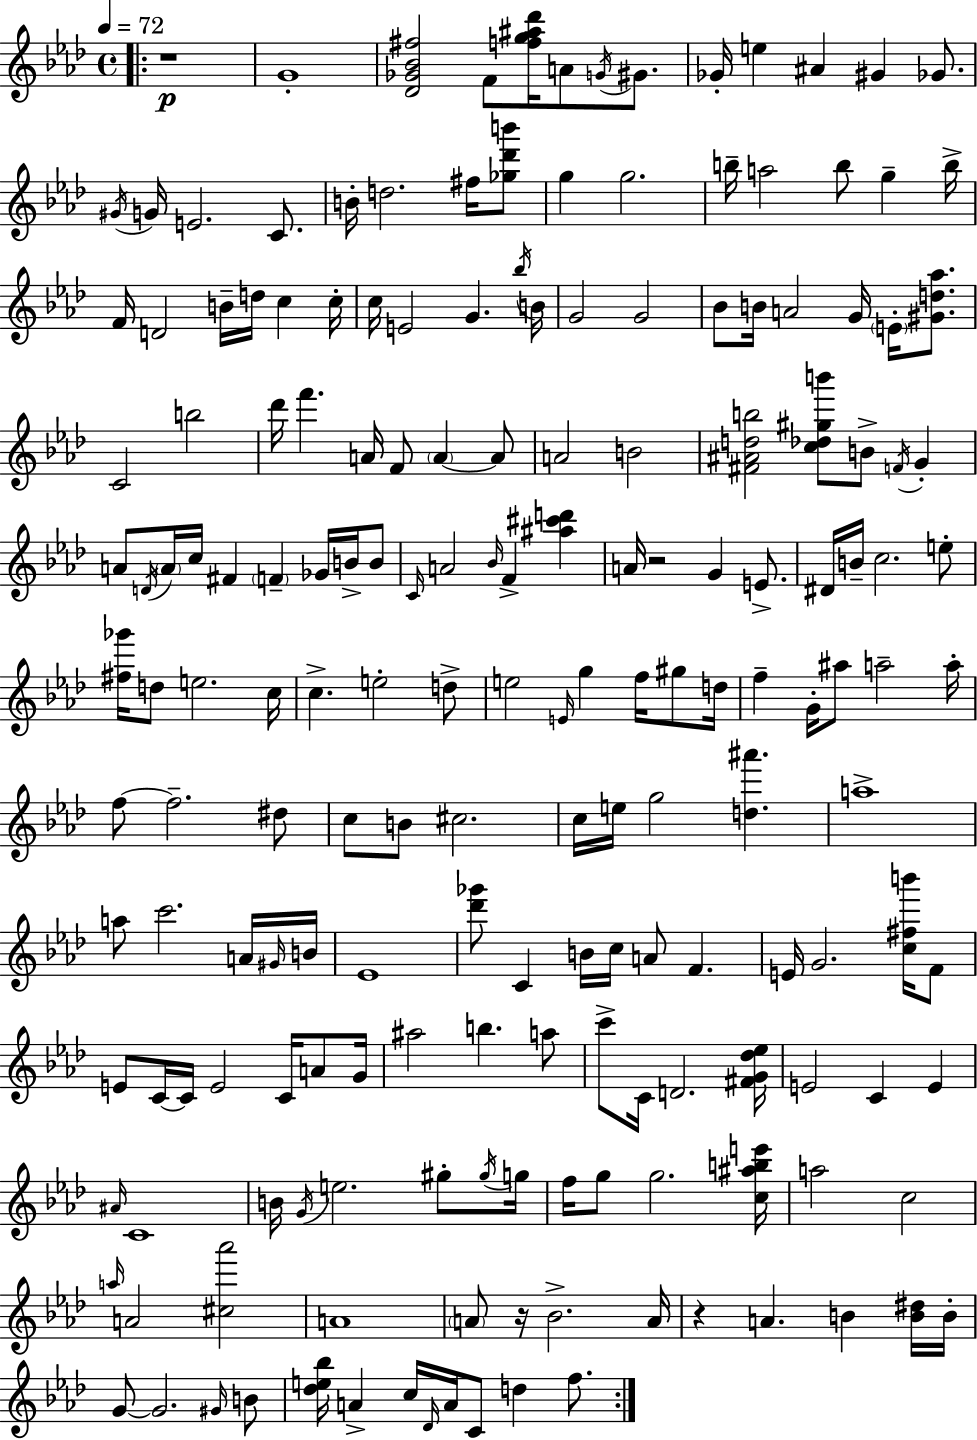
{
  \clef treble
  \time 4/4
  \defaultTimeSignature
  \key aes \major
  \tempo 4 = 72
  \repeat volta 2 { \bar ".|:" r1\p | g'1-. | <des' ges' bes' fis''>2 f'8 <f'' g'' ais'' des'''>16 a'8 \acciaccatura { g'16 } gis'8. | ges'16-. e''4 ais'4 gis'4 ges'8. | \break \acciaccatura { gis'16 } g'16 e'2. c'8. | b'16-. d''2. fis''16 <ges'' des''' b'''>8 | g''4 g''2. | b''16-- a''2 b''8 g''4-- b''16-> | \break f'16 d'2 b'16-- d''16 c''4 c''16-. | c''16 e'2 g'4. \acciaccatura { bes''16 } b'16 | g'2 g'2 | bes'8 b'16 a'2 g'16 \parenthesize e'16-. <gis' d'' aes''>8. | \break c'2 b''2 | des'''16 f'''4. a'16 f'8 \parenthesize a'4~ a'8 | a'2 b'2 | <fis' ais' d'' b''>2 <c'' des'' gis'' b'''>8 b'8-> \acciaccatura { f'16 } g'4-. | \break a'8 \acciaccatura { d'16 } \parenthesize a'16 c''16 fis'4 \parenthesize f'4-- ges'16 b'16-> b'8 | \grace { c'16 } a'2 \grace { bes'16 } f'4-> <ais'' cis''' d'''>4 | a'16 r2 g'4 e'8.-> | dis'16 b'16-- c''2. e''8-. | \break <fis'' ges'''>16 d''8 e''2. c''16 | c''4.-> e''2-. d''8-> | e''2 \grace { e'16 } g''4 f''16 gis''8 d''16 | f''4-- g'16-. ais''8 a''2-- a''16-. | \break f''8~ f''2.-- dis''8 | c''8 b'8 cis''2. | c''16 e''16 g''2 <d'' ais'''>4. | a''1-> | \break a''8 c'''2. a'16 \grace { gis'16 } b'16 | ees'1 | <des''' ges'''>8 c'4 b'16 c''16 a'8 f'4. | e'16 g'2. <c'' fis'' b'''>16 f'8 | \break e'8 c'16~ c'16 e'2 c'16 a'8 g'16 | ais''2 b''4. a''8 | c'''8-> c'16 d'2. <fis' g' des'' ees''>16 | e'2 c'4 e'4 | \break \grace { ais'16 } c'1 | b'16 \acciaccatura { g'16 } e''2. gis''8-. \acciaccatura { gis''16 } g''16 | f''16 g''8 g''2. <c'' ais'' b'' e'''>16 | a''2 c''2 | \break \grace { a''16 } a'2 <cis'' aes'''>2 | a'1 | \parenthesize a'8 r16 bes'2.-> a'16 | r4 a'4. b'4 <b' dis''>16 b'16-. | \break g'8~ g'2. \grace { gis'16 } b'8 | <des'' e'' bes''>16 a'4-> c''16 \grace { des'16 } a'16 c'8 d''4 f''8. | }
}